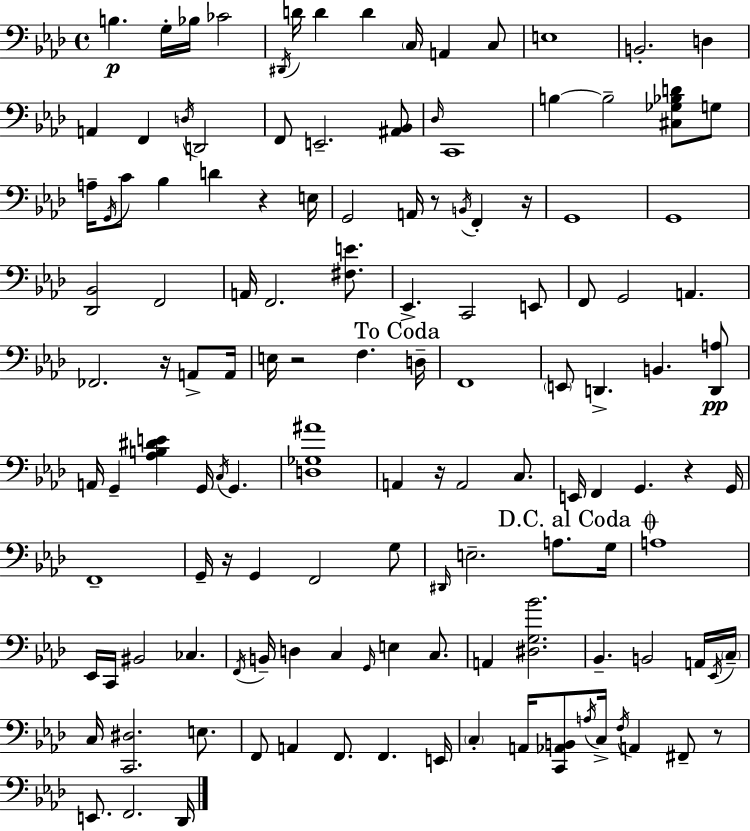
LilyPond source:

{
  \clef bass
  \time 4/4
  \defaultTimeSignature
  \key aes \major
  b4.\p g16-. bes16 ces'2 | \acciaccatura { dis,16 } d'16 d'4 d'4 \parenthesize c16 a,4 c8 | e1 | b,2.-. d4 | \break a,4 f,4 \acciaccatura { d16 } d,2 | f,8 e,2.-- <ais, bes,>8 | \grace { des16 } c,1 | b4~ b2-- <cis ges bes d'>8 g8 | \break a16-- \acciaccatura { g,16 } c'8 bes4 d'4 r4 e16 | g,2 a,16 r8 \acciaccatura { b,16 } f,4-. r16 | g,1 | g,1 | \break <des, bes,>2 f,2 | a,16 f,2. <fis e'>8. | ees,4.-> c,2 e,8 | f,8 g,2 a,4. | \break fes,2. r16 a,8-> a,16 | e16 r2 f4. d16-- | \once \override Score.RehearsalMark.break-visibility = #begin-of-line-invisible \once \override Score.RehearsalMark.self-alignment-X = #RIGHT \mark "To Coda" f,1 | \parenthesize e,8 d,4.-> b,4. <d, a>8\pp | \break a,16 g,4-- <aes b dis' e'>4 g,16 \acciaccatura { c16 } g,4. | <d ges ais'>1 | a,4 r16 a,2 c8. | e,16 f,4 g,4. r4 g,16 | \break f,1-- | g,16-- r16 g,4 f,2 g8 | \grace { dis,16 } e2.-- a8. g16 | \once \override Score.RehearsalMark.break-visibility = #begin-of-line-invisible \once \override Score.RehearsalMark.self-alignment-X = #RIGHT \mark "D.C. al Coda" <>^\markup { \musicglyph "scripts.coda" } a1 | \break ees,16 c,16 bis,2 ces4. | \acciaccatura { f,16 } b,16-- d4 c4 \grace { g,16 } e4 c8. | a,4 <dis g bes'>2. | bes,4.-- b,2 a,16 \acciaccatura { ees,16 } \parenthesize c16-- | \break c16 <c, dis>2. e8. | f,8 a,4 f,8. f,4. e,16 | \parenthesize c4-. a,16 <c, aes, b,>8 \acciaccatura { a16 } c16-> \acciaccatura { f16 } a,4 fis,8-- r8 | e,8. f,2. des,16 | \break \bar "|."
}